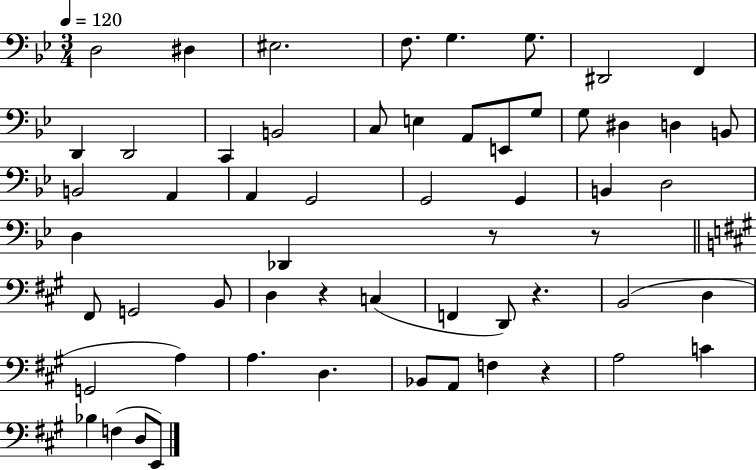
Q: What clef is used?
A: bass